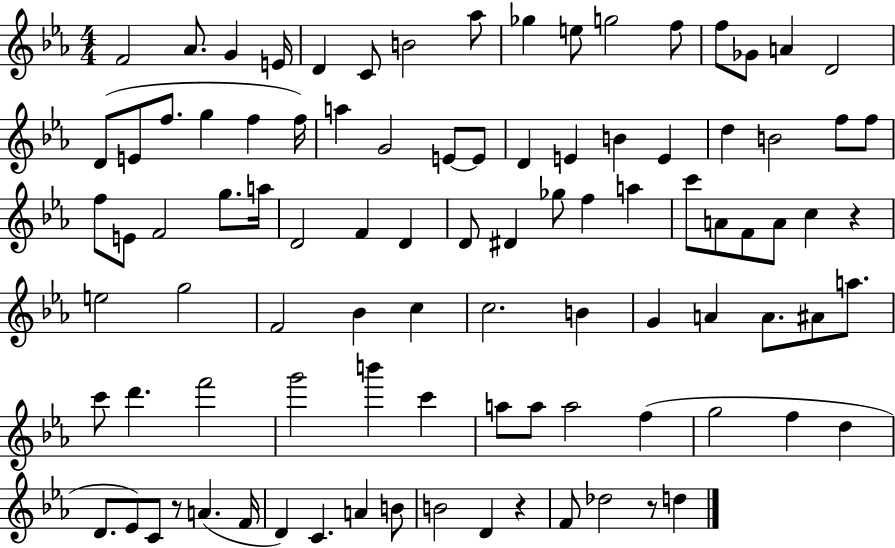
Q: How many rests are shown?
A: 4